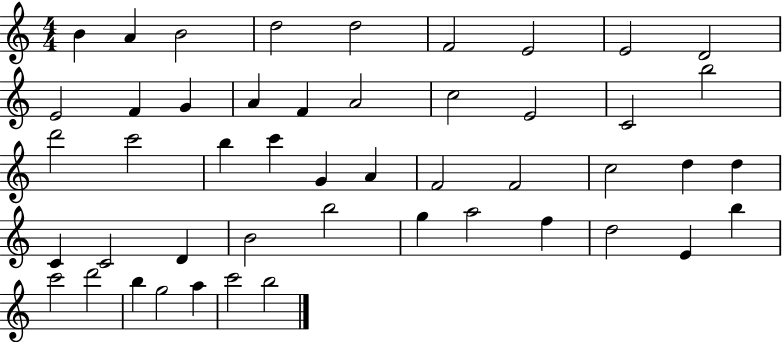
B4/q A4/q B4/h D5/h D5/h F4/h E4/h E4/h D4/h E4/h F4/q G4/q A4/q F4/q A4/h C5/h E4/h C4/h B5/h D6/h C6/h B5/q C6/q G4/q A4/q F4/h F4/h C5/h D5/q D5/q C4/q C4/h D4/q B4/h B5/h G5/q A5/h F5/q D5/h E4/q B5/q C6/h D6/h B5/q G5/h A5/q C6/h B5/h